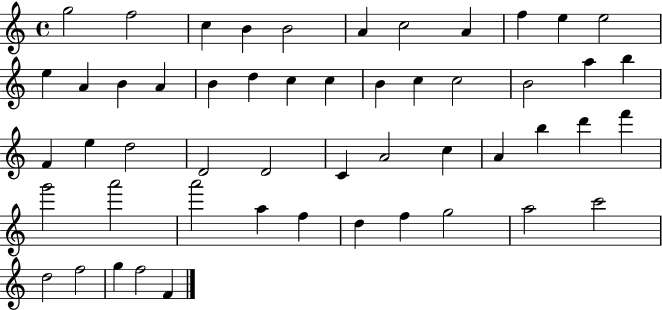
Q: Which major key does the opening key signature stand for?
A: C major